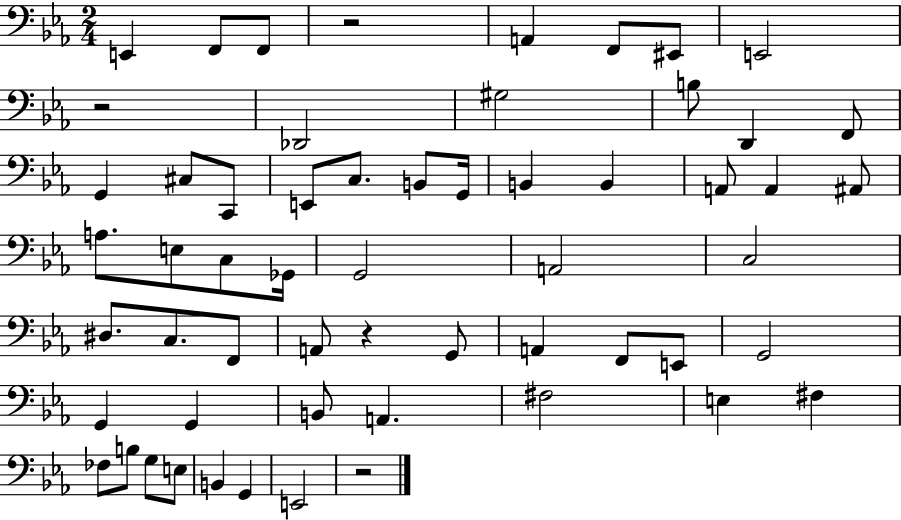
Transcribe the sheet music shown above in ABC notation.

X:1
T:
M:2/4
L:1/8
K:Eb clef=bass
=E,,2 F,, F,, | z4 | =A,,2 F,, ^E,, | =E,,4 |
z4 | _D,,4 | ^G,4 | =B, D,,2 F,, |
G,,2 ^C, =C,, | =E,, C,3/2 =B,, G,,/2 | =B,,2 =B,,2 | =A,, =A,,2 ^A,, |
=A,3/2 =E, C, _G,,/2 | G,,4 | =A,,4 | C,4 |
^D,3/2 C,3/2 F,, | =A,, z2 G,, | =A,,2 F,, =E,, | G,,4 |
G,,2 G,,2 | =B,, =A,,3 | ^F,4 | =E,2 ^F,2 |
_F, =B, G, =E, | =B,,2 G,,2 | =E,,4 | z4 |]